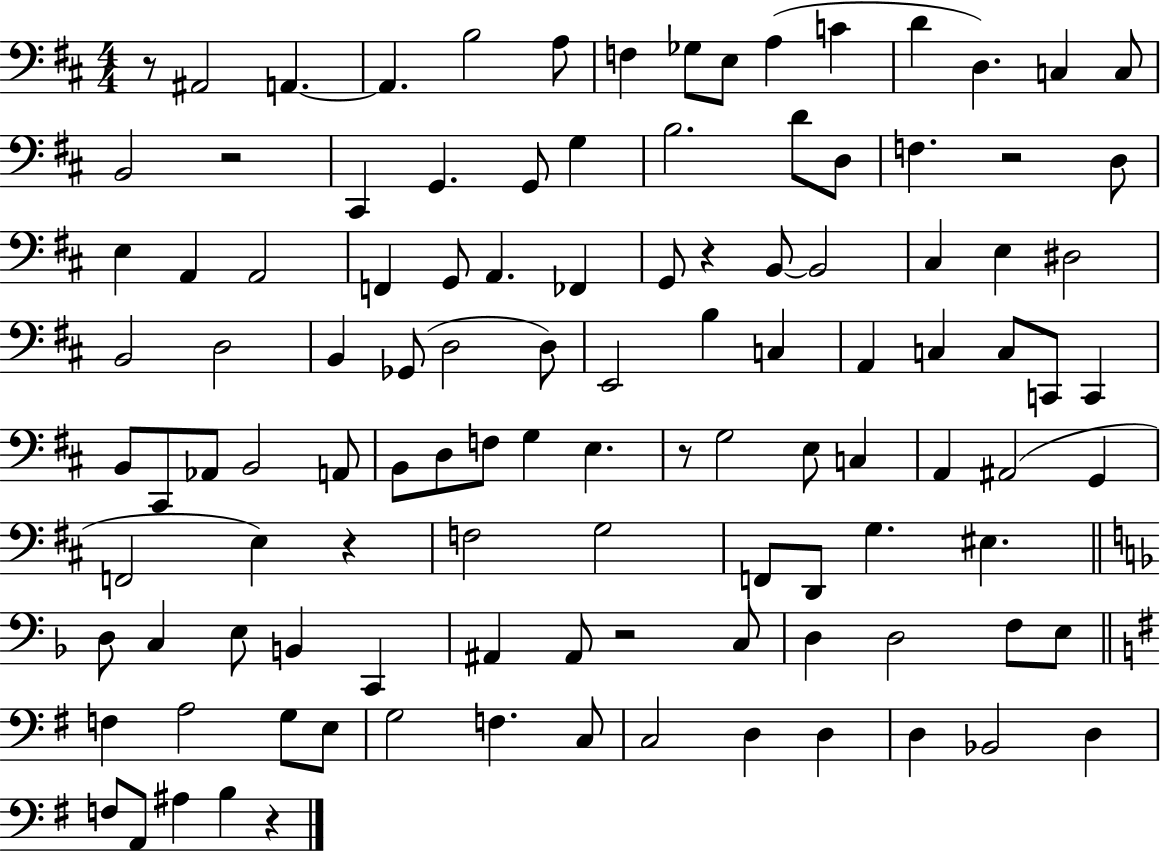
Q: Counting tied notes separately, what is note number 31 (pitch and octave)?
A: Fb2